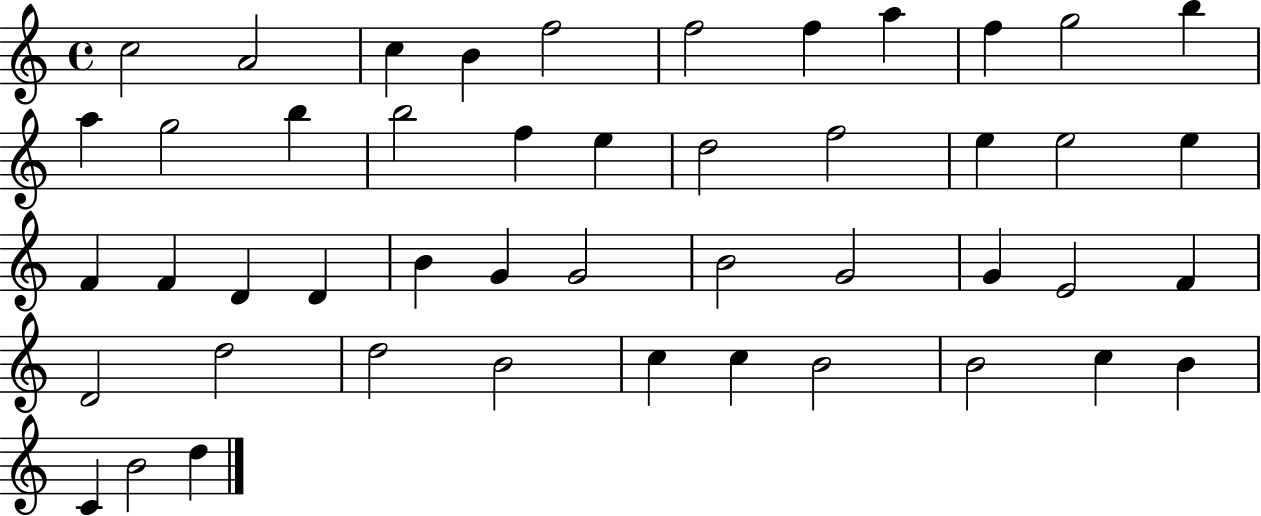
{
  \clef treble
  \time 4/4
  \defaultTimeSignature
  \key c \major
  c''2 a'2 | c''4 b'4 f''2 | f''2 f''4 a''4 | f''4 g''2 b''4 | \break a''4 g''2 b''4 | b''2 f''4 e''4 | d''2 f''2 | e''4 e''2 e''4 | \break f'4 f'4 d'4 d'4 | b'4 g'4 g'2 | b'2 g'2 | g'4 e'2 f'4 | \break d'2 d''2 | d''2 b'2 | c''4 c''4 b'2 | b'2 c''4 b'4 | \break c'4 b'2 d''4 | \bar "|."
}